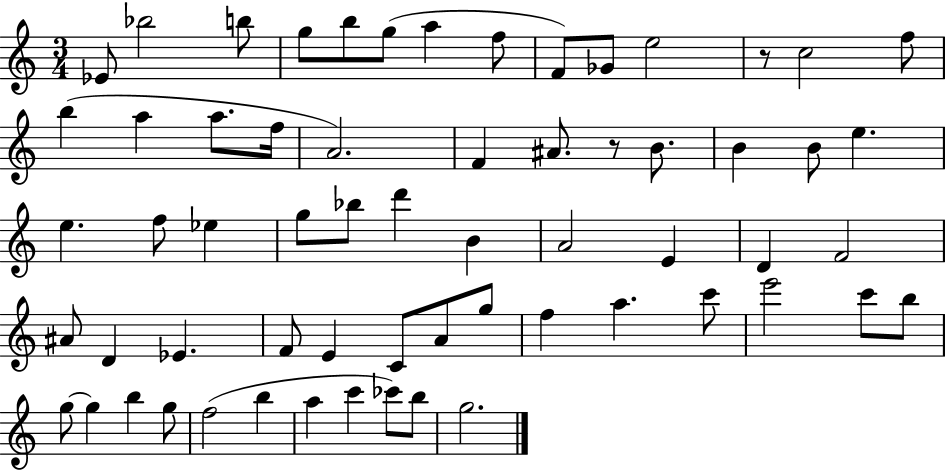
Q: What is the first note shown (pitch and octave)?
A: Eb4